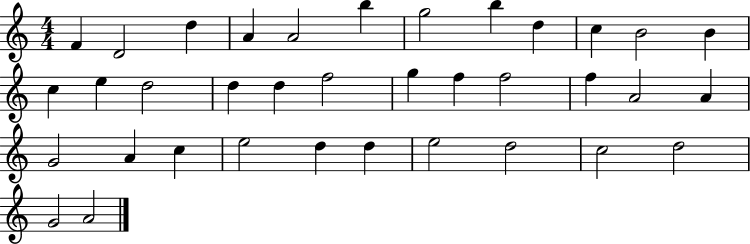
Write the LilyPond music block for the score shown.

{
  \clef treble
  \numericTimeSignature
  \time 4/4
  \key c \major
  f'4 d'2 d''4 | a'4 a'2 b''4 | g''2 b''4 d''4 | c''4 b'2 b'4 | \break c''4 e''4 d''2 | d''4 d''4 f''2 | g''4 f''4 f''2 | f''4 a'2 a'4 | \break g'2 a'4 c''4 | e''2 d''4 d''4 | e''2 d''2 | c''2 d''2 | \break g'2 a'2 | \bar "|."
}